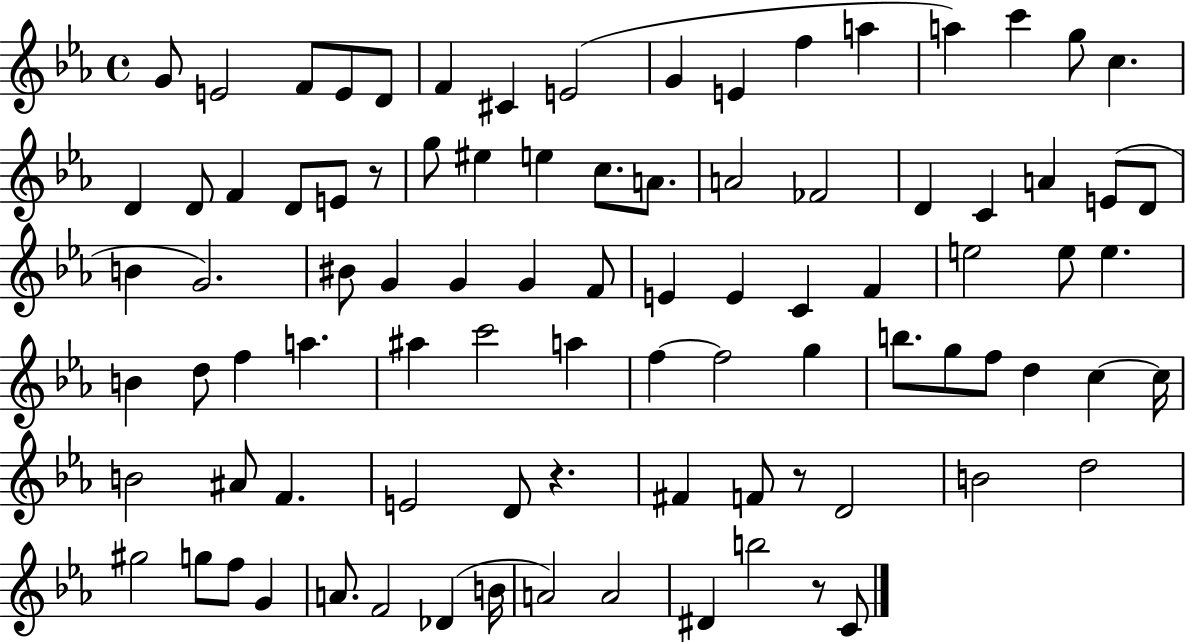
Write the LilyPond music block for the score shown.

{
  \clef treble
  \time 4/4
  \defaultTimeSignature
  \key ees \major
  g'8 e'2 f'8 e'8 d'8 | f'4 cis'4 e'2( | g'4 e'4 f''4 a''4 | a''4) c'''4 g''8 c''4. | \break d'4 d'8 f'4 d'8 e'8 r8 | g''8 eis''4 e''4 c''8. a'8. | a'2 fes'2 | d'4 c'4 a'4 e'8( d'8 | \break b'4 g'2.) | bis'8 g'4 g'4 g'4 f'8 | e'4 e'4 c'4 f'4 | e''2 e''8 e''4. | \break b'4 d''8 f''4 a''4. | ais''4 c'''2 a''4 | f''4~ f''2 g''4 | b''8. g''8 f''8 d''4 c''4~ c''16 | \break b'2 ais'8 f'4. | e'2 d'8 r4. | fis'4 f'8 r8 d'2 | b'2 d''2 | \break gis''2 g''8 f''8 g'4 | a'8. f'2 des'4( b'16 | a'2) a'2 | dis'4 b''2 r8 c'8 | \break \bar "|."
}